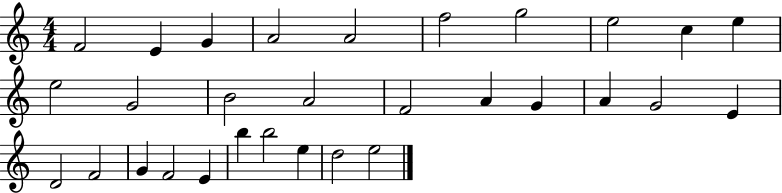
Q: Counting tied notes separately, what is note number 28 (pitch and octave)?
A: E5